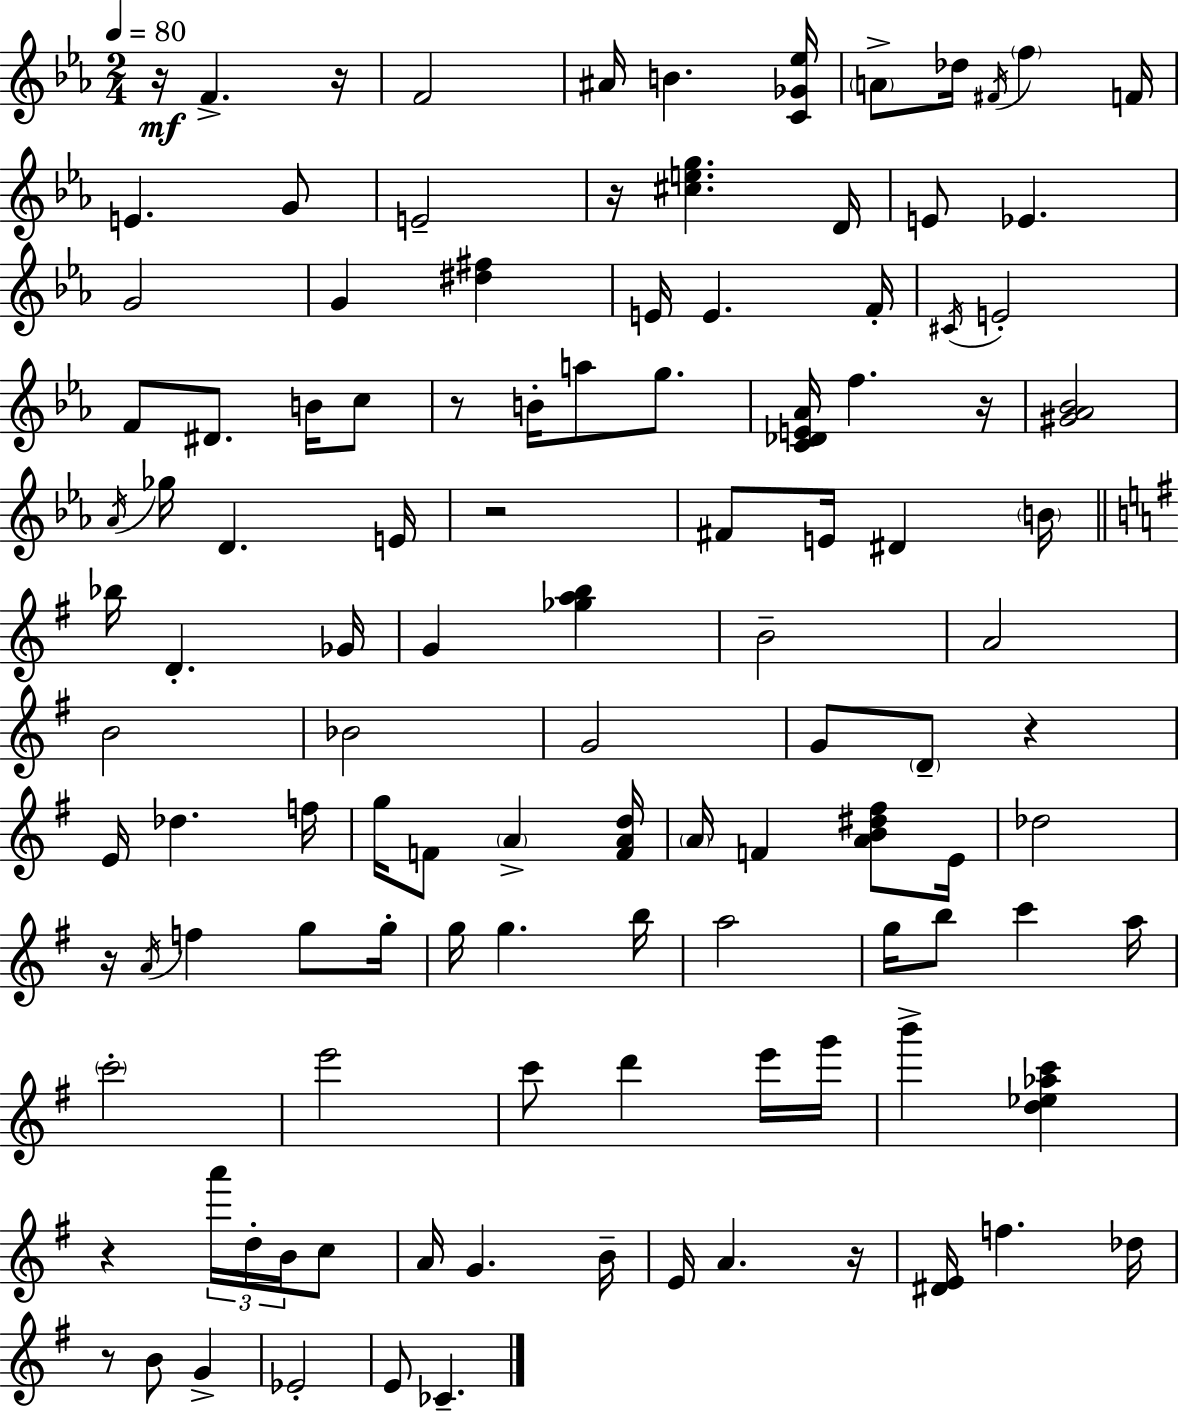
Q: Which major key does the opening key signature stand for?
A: Eb major